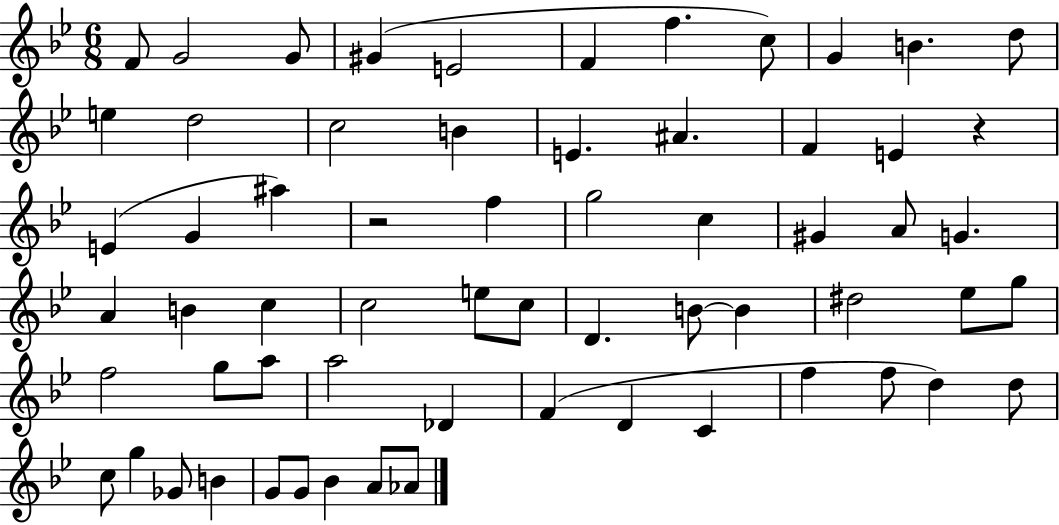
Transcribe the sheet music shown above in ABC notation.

X:1
T:
M:6/8
L:1/8
K:Bb
F G4 G | (^G2 =E4 | F2 f3 c) | G2 =B3 d |
=e2 d4 | c4 =B2 | =E3 ^A3 | F2 =E2 z2 |
(=E2 G2 ^a2) | z4 f2 | g4 c2 | ^G2 A =G3 |
A2 =B2 c2 | c4 =e c | D3 =B- =B2 | ^d4 e g |
f4 g a | a4 _D2 | (F2 D2 C2 | f2 f d2) d |
c g2 _G =B2 | G G B2 A _A |]